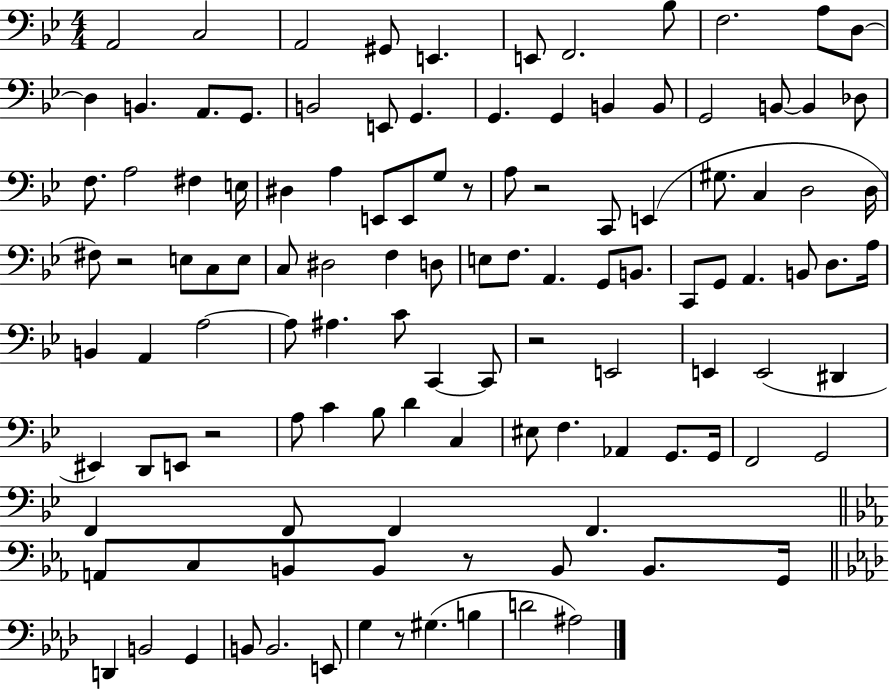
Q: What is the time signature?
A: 4/4